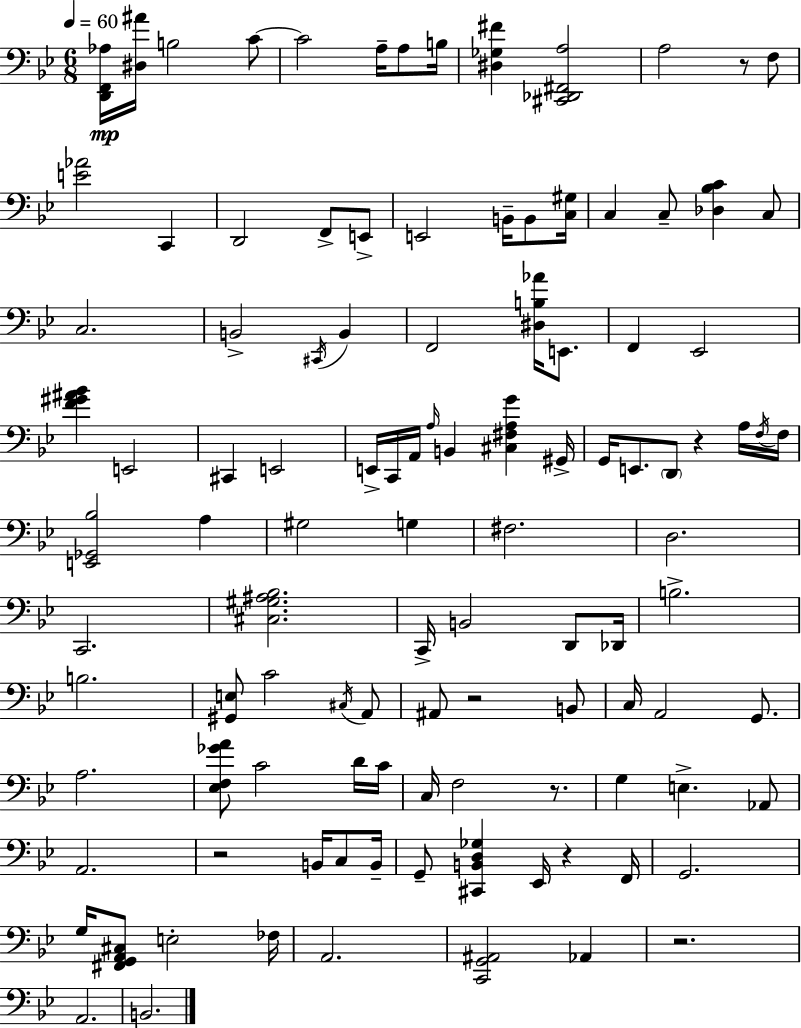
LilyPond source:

{
  \clef bass
  \numericTimeSignature
  \time 6/8
  \key bes \major
  \tempo 4 = 60
  <d, f, aes>16\mp <dis ais'>16 b2 c'8~ | c'2 a16-- a8 b16 | <dis ges fis'>4 <cis, des, fis, a>2 | a2 r8 f8 | \break <e' aes'>2 c,4 | d,2 f,8-> e,8-> | e,2 b,16-- b,8 <c gis>16 | c4 c8-- <des bes c'>4 c8 | \break c2. | b,2-> \acciaccatura { cis,16 } b,4 | f,2 <dis b aes'>16 e,8. | f,4 ees,2 | \break <f' gis' ais' bes'>4 e,2 | cis,4 e,2 | e,16-> c,16 a,16 \grace { a16 } b,4 <cis fis a g'>4 gis,16-> | g,16 e,8. \parenthesize d,8 r4 a16 \acciaccatura { f16 } f16 | \break <e, ges, bes>2 a4 | gis2 g4 | fis2. | d2. | \break c,2. | <cis gis ais bes>2. | c,16-> b,2 d,8 des,16 | b2.-> | \break b2. | <gis, e>8 c'2 \acciaccatura { cis16 } a,8 | ais,8 r2 b,8 | c16 a,2 g,8. | \break a2. | <ees f ges' a'>8 c'2 d'16 c'16 | c16 f2 r8. | g4 e4.-> aes,8 | \break a,2. | r2 b,16 c8 b,16-- | g,8-- <cis, b, d ges>4 ees,16 r4 f,16 | g,2. | \break g16 <fis, g, a, cis>8 e2-. fes16 | a,2. | <c, g, ais,>2 aes,4 | r2. | \break a,2. | b,2. | \bar "|."
}